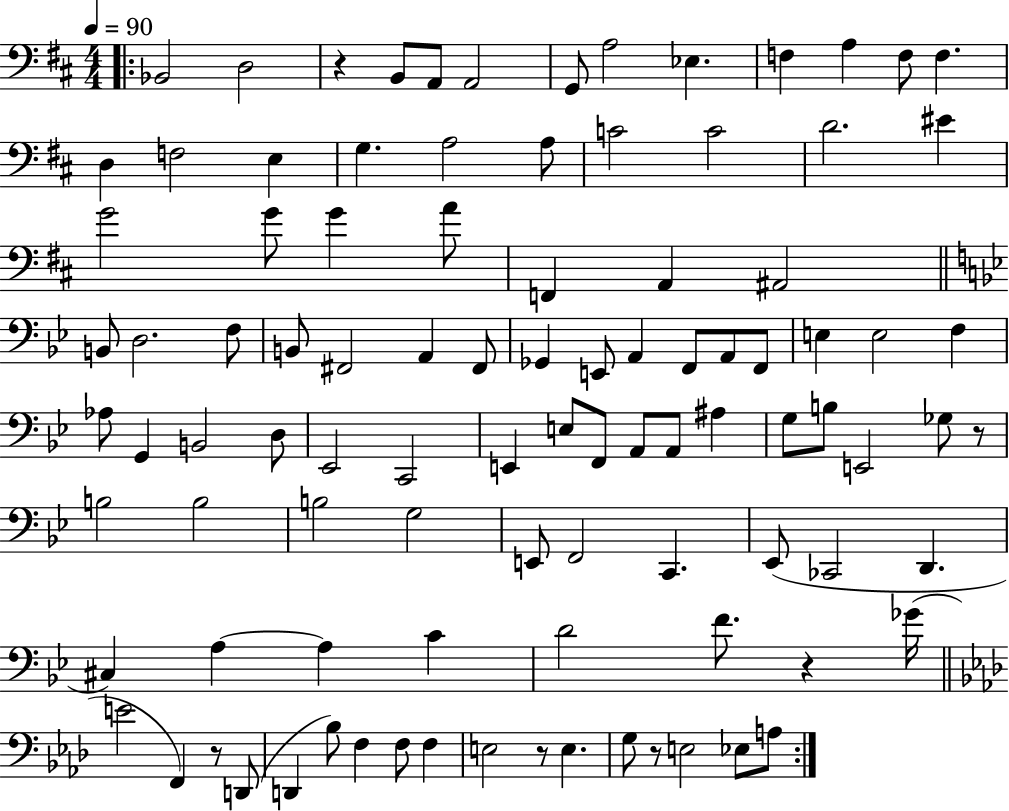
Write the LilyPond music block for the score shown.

{
  \clef bass
  \numericTimeSignature
  \time 4/4
  \key d \major
  \tempo 4 = 90
  \repeat volta 2 { \bar ".|:" bes,2 d2 | r4 b,8 a,8 a,2 | g,8 a2 ees4. | f4 a4 f8 f4. | \break d4 f2 e4 | g4. a2 a8 | c'2 c'2 | d'2. eis'4 | \break g'2 g'8 g'4 a'8 | f,4 a,4 ais,2 | \bar "||" \break \key bes \major b,8 d2. f8 | b,8 fis,2 a,4 fis,8 | ges,4 e,8 a,4 f,8 a,8 f,8 | e4 e2 f4 | \break aes8 g,4 b,2 d8 | ees,2 c,2 | e,4 e8 f,8 a,8 a,8 ais4 | g8 b8 e,2 ges8 r8 | \break b2 b2 | b2 g2 | e,8 f,2 c,4. | ees,8( ces,2 d,4. | \break cis4) a4~ a4 c'4 | d'2 f'8. r4 ges'16( | \bar "||" \break \key aes \major e'2 f,4) r8 d,8( | d,4 bes8) f4 f8 f4 | e2 r8 e4. | g8 r8 e2 ees8 a8 | \break }
}